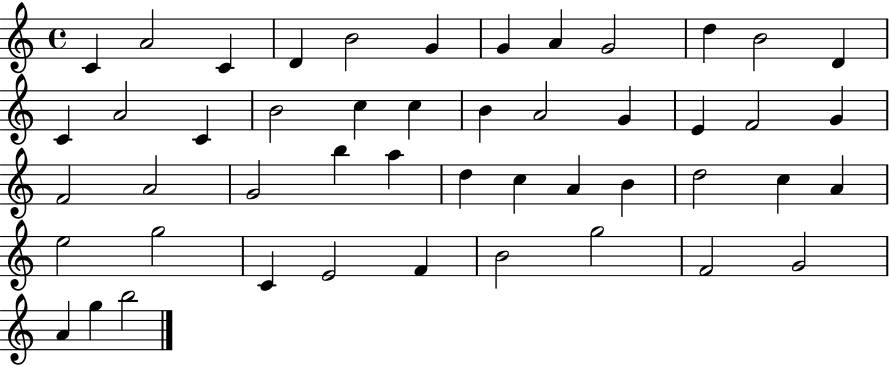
C4/q A4/h C4/q D4/q B4/h G4/q G4/q A4/q G4/h D5/q B4/h D4/q C4/q A4/h C4/q B4/h C5/q C5/q B4/q A4/h G4/q E4/q F4/h G4/q F4/h A4/h G4/h B5/q A5/q D5/q C5/q A4/q B4/q D5/h C5/q A4/q E5/h G5/h C4/q E4/h F4/q B4/h G5/h F4/h G4/h A4/q G5/q B5/h